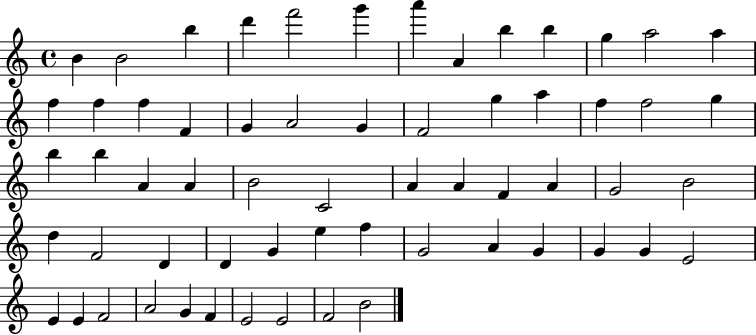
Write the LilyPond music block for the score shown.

{
  \clef treble
  \time 4/4
  \defaultTimeSignature
  \key c \major
  b'4 b'2 b''4 | d'''4 f'''2 g'''4 | a'''4 a'4 b''4 b''4 | g''4 a''2 a''4 | \break f''4 f''4 f''4 f'4 | g'4 a'2 g'4 | f'2 g''4 a''4 | f''4 f''2 g''4 | \break b''4 b''4 a'4 a'4 | b'2 c'2 | a'4 a'4 f'4 a'4 | g'2 b'2 | \break d''4 f'2 d'4 | d'4 g'4 e''4 f''4 | g'2 a'4 g'4 | g'4 g'4 e'2 | \break e'4 e'4 f'2 | a'2 g'4 f'4 | e'2 e'2 | f'2 b'2 | \break \bar "|."
}